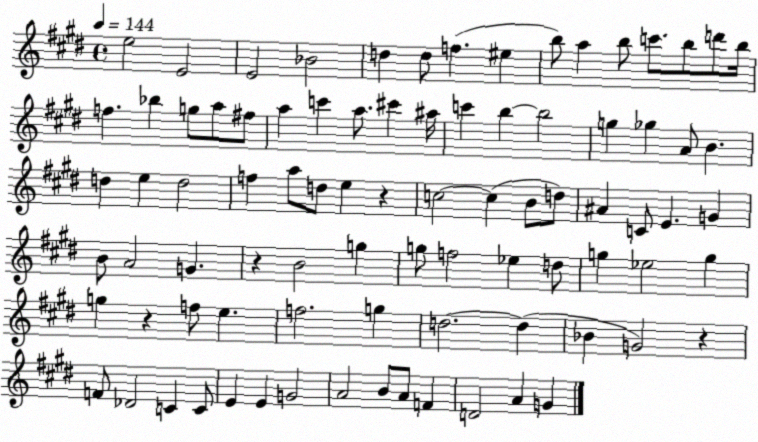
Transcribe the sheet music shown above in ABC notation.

X:1
T:
M:C
L:1/8
Q:1/4=144
K:E
e4 E4 | E4 _B4 | =d2 =d (=f3 ^e2 | b) a2 b =c'3/2 b =d' b/2 |
=f3 _b2 =g a ^f | a2 =c'2 a3/2 ^c'2 ^a/2 | =c'2 b2- b4 | =g2 _g2 A B3 |
=d2 e2 =d4 | =f2 a =d e2 z2 | =c4- (=c2 B =d) | ^A2 =C E3 =G2 |
B A4 =G3 | z2 B4 =g2 | =g =f4 _e2 =d | =g2 _e4 =g2 |
=g2 z2 =f e3 | =f6 =g2 | =d6- (=d2 | _B2 =G4) z2 |
=F _D4 =C2 =C | E2 E2 =G4 | A4 B A =F2 | =D4 A2 =G2 |]